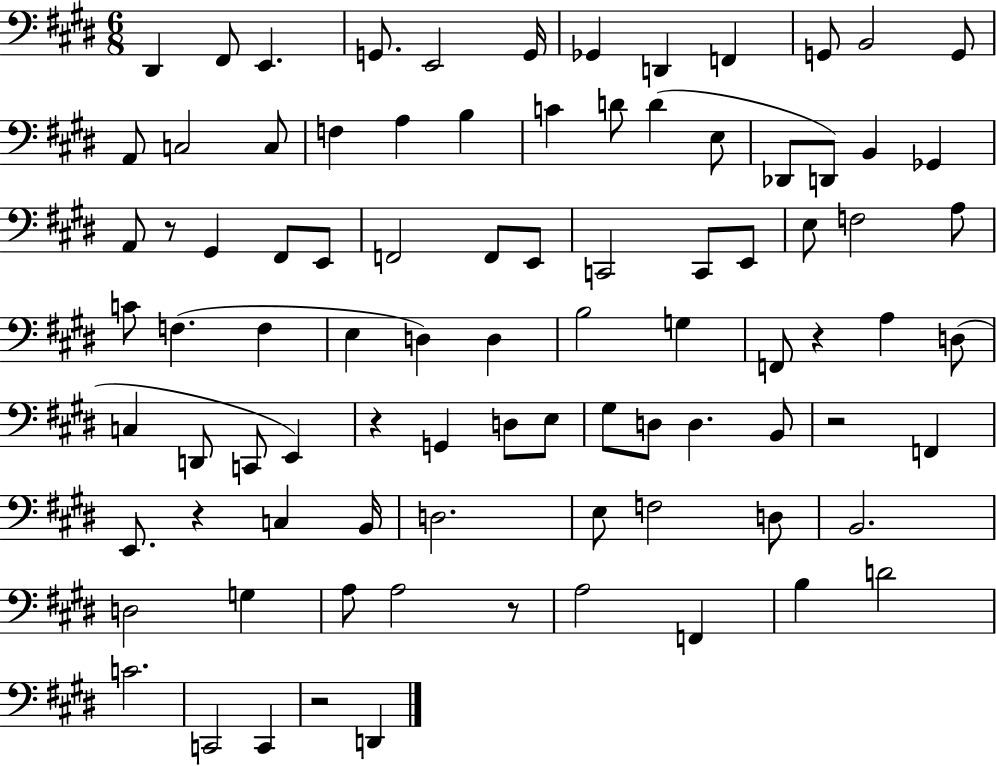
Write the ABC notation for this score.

X:1
T:
M:6/8
L:1/8
K:E clef=bass
D,,2 F,, E,,3 | =G,,3/2 E,,4 =G,,/2 | _G,,2 =D,,2 =F,,2 | =G,, B,,4 =G,, |
A,, =C,4 =C, | =F,2 A,2 B,2 | =C2 =D (=D2 E, | _D,, =D,,) B,,2 _G,,2 |
A,, z G,,2 F,, E,, | =F,,4 =F,, E,, | =C,,4 =C,, E,, | E, =F,4 A, |
=C (=F,3 =F,2 | E,2 =D,2) =D,2 | B,4 =G,2 | =F,, z2 A,2 (=D, |
=C,2 =D,, =C,, E,,2) | z2 =G,,2 =D, E, | G, =D, =D,3 B,, | z4 =F,,2 |
E,,3/2 z2 =C,2 B,,/2 | =D,6 | E, =F,4 =D, | B,,6 |
=D,4 =G,2 | A, A,4 z | A,4 =F,,2 | B,2 =D4 |
=C6 | =C,,4 =C,,2 | z4 =D,,2 |]